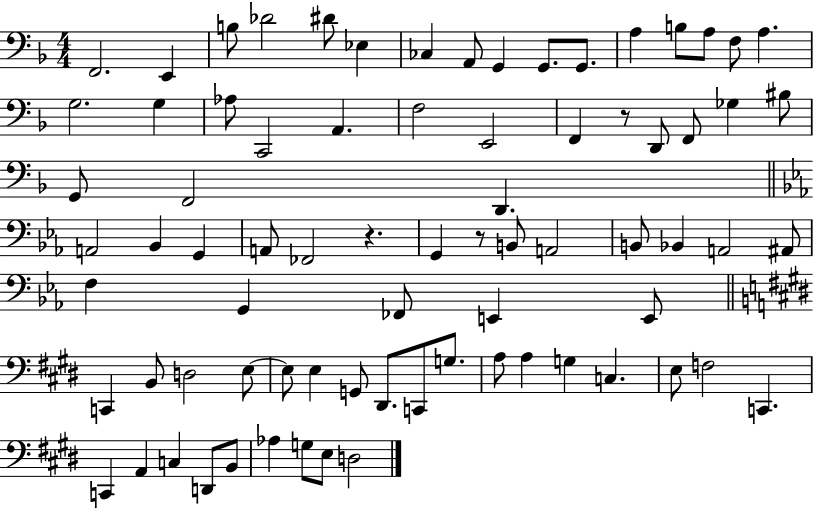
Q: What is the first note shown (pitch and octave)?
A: F2